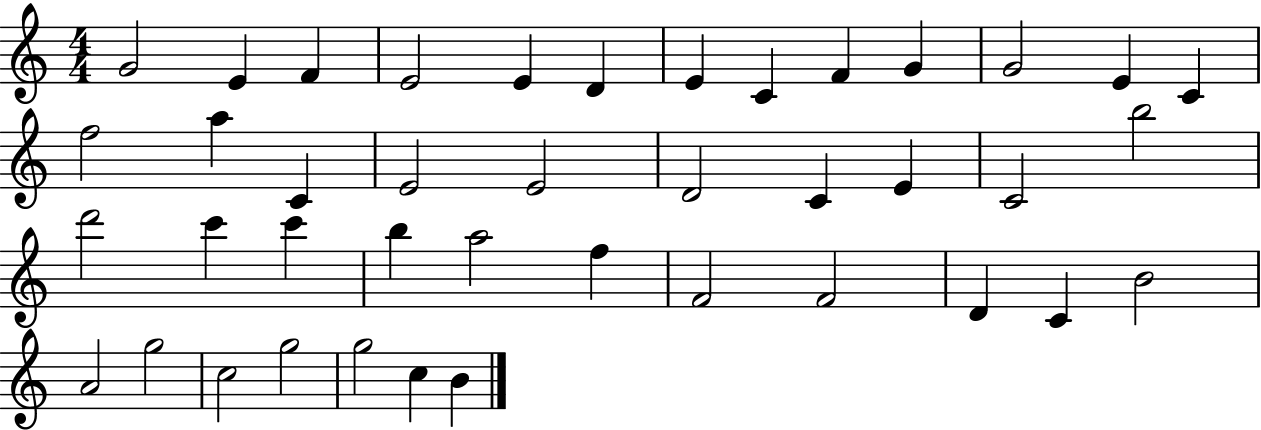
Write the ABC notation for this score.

X:1
T:
M:4/4
L:1/8
K:C
G4 E2 F2 | E4 E2 D2 | E2 C2 F2 G2 | G4 E2 C2 |
f4 a2 C2 | E4 E4 | D4 C2 E2 | C4 b4 |
d'4 c'2 c'2 | b2 a4 f2 | F4 F4 | D2 C2 B4 |
A4 g4 | c4 g4 | g4 c2 B2 |]